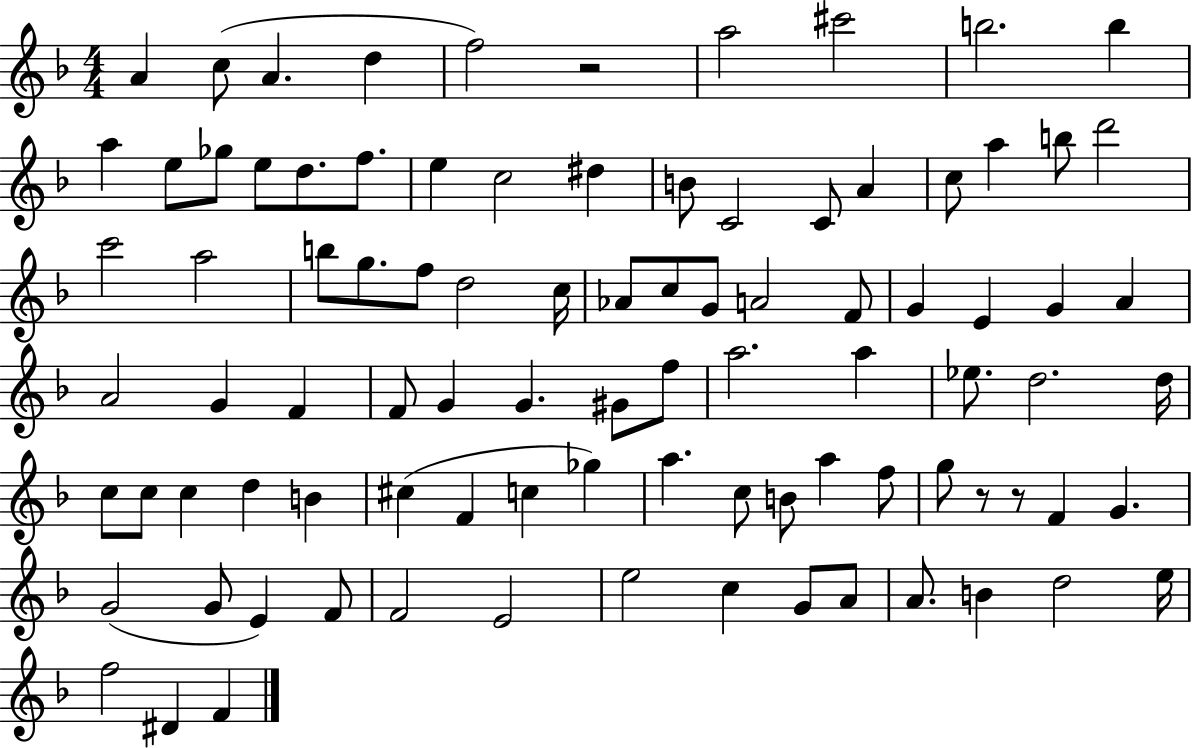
{
  \clef treble
  \numericTimeSignature
  \time 4/4
  \key f \major
  a'4 c''8( a'4. d''4 | f''2) r2 | a''2 cis'''2 | b''2. b''4 | \break a''4 e''8 ges''8 e''8 d''8. f''8. | e''4 c''2 dis''4 | b'8 c'2 c'8 a'4 | c''8 a''4 b''8 d'''2 | \break c'''2 a''2 | b''8 g''8. f''8 d''2 c''16 | aes'8 c''8 g'8 a'2 f'8 | g'4 e'4 g'4 a'4 | \break a'2 g'4 f'4 | f'8 g'4 g'4. gis'8 f''8 | a''2. a''4 | ees''8. d''2. d''16 | \break c''8 c''8 c''4 d''4 b'4 | cis''4( f'4 c''4 ges''4) | a''4. c''8 b'8 a''4 f''8 | g''8 r8 r8 f'4 g'4. | \break g'2( g'8 e'4) f'8 | f'2 e'2 | e''2 c''4 g'8 a'8 | a'8. b'4 d''2 e''16 | \break f''2 dis'4 f'4 | \bar "|."
}